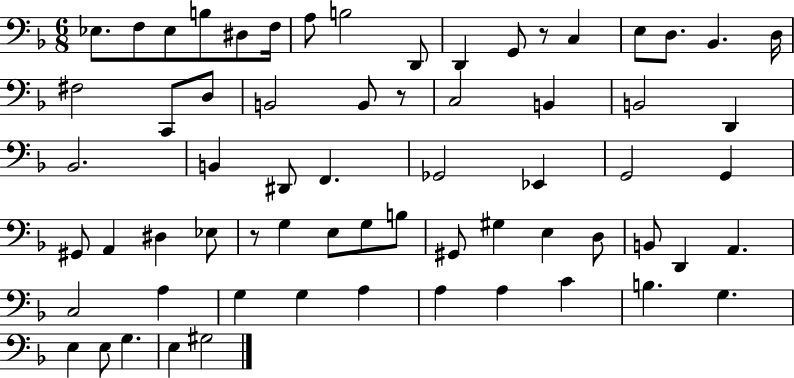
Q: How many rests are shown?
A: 3